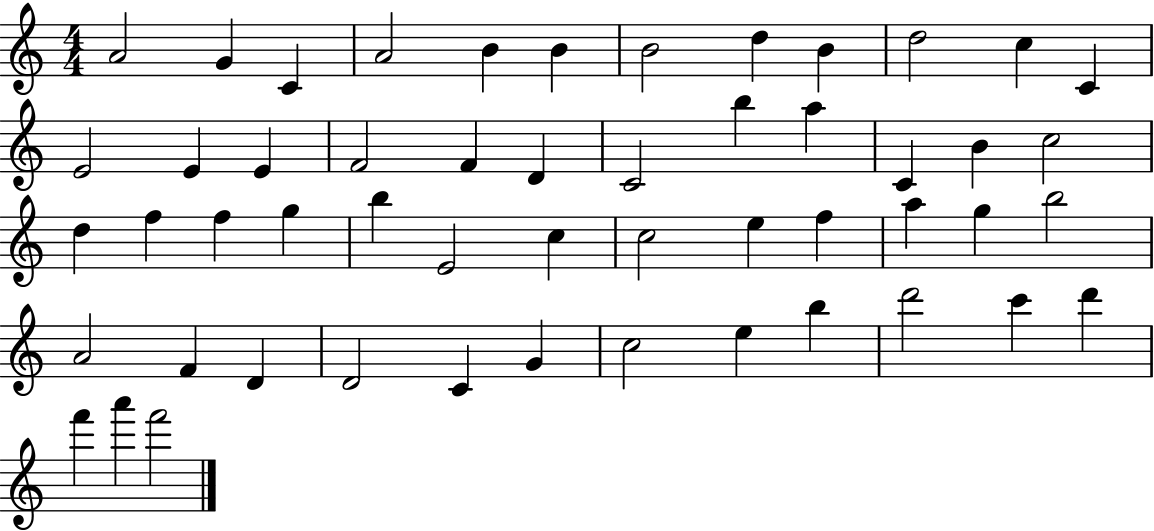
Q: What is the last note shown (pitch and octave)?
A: F6